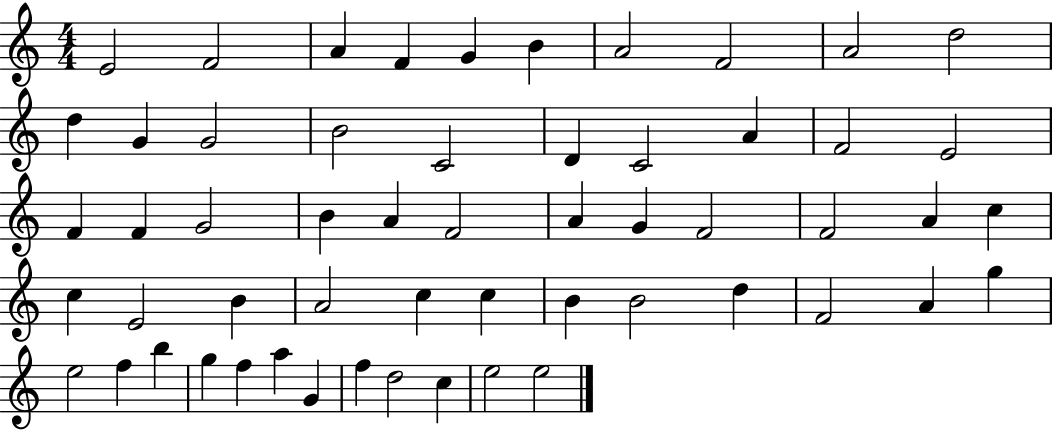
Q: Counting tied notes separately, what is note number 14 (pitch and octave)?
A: B4